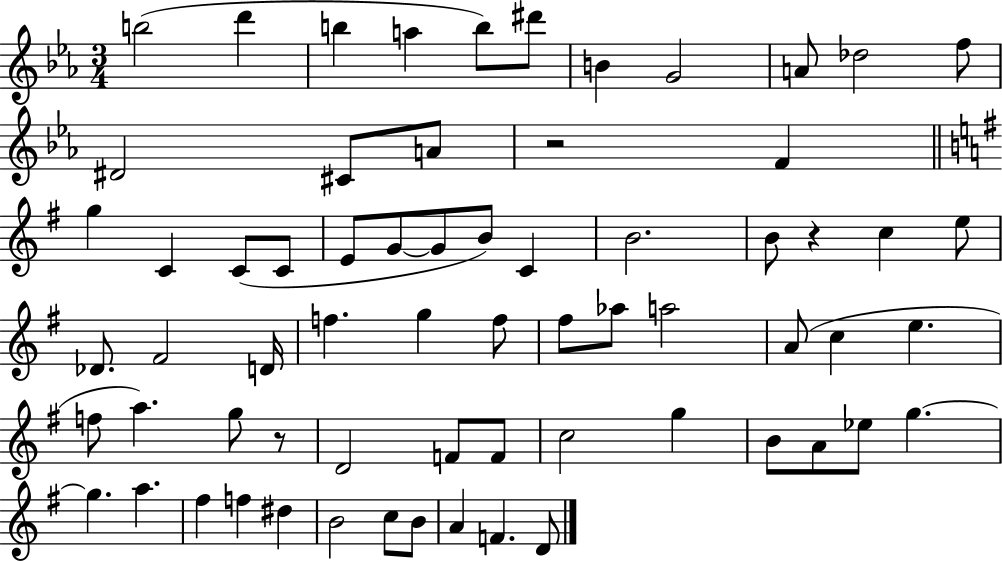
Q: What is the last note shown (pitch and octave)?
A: D4